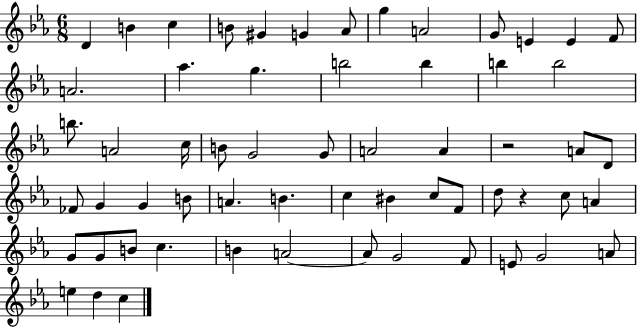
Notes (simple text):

D4/q B4/q C5/q B4/e G#4/q G4/q Ab4/e G5/q A4/h G4/e E4/q E4/q F4/e A4/h. Ab5/q. G5/q. B5/h B5/q B5/q B5/h B5/e. A4/h C5/s B4/e G4/h G4/e A4/h A4/q R/h A4/e D4/e Fb4/e G4/q G4/q B4/e A4/q. B4/q. C5/q B#4/q C5/e F4/e D5/e R/q C5/e A4/q G4/e G4/e B4/e C5/q. B4/q A4/h A4/e G4/h F4/e E4/e G4/h A4/e E5/q D5/q C5/q